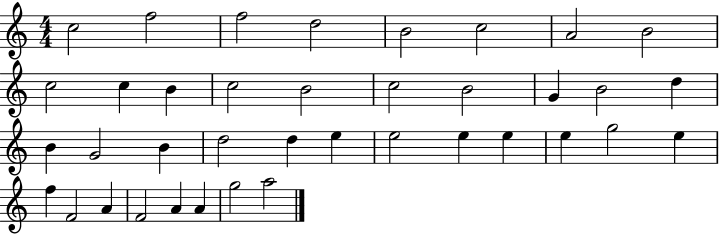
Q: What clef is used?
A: treble